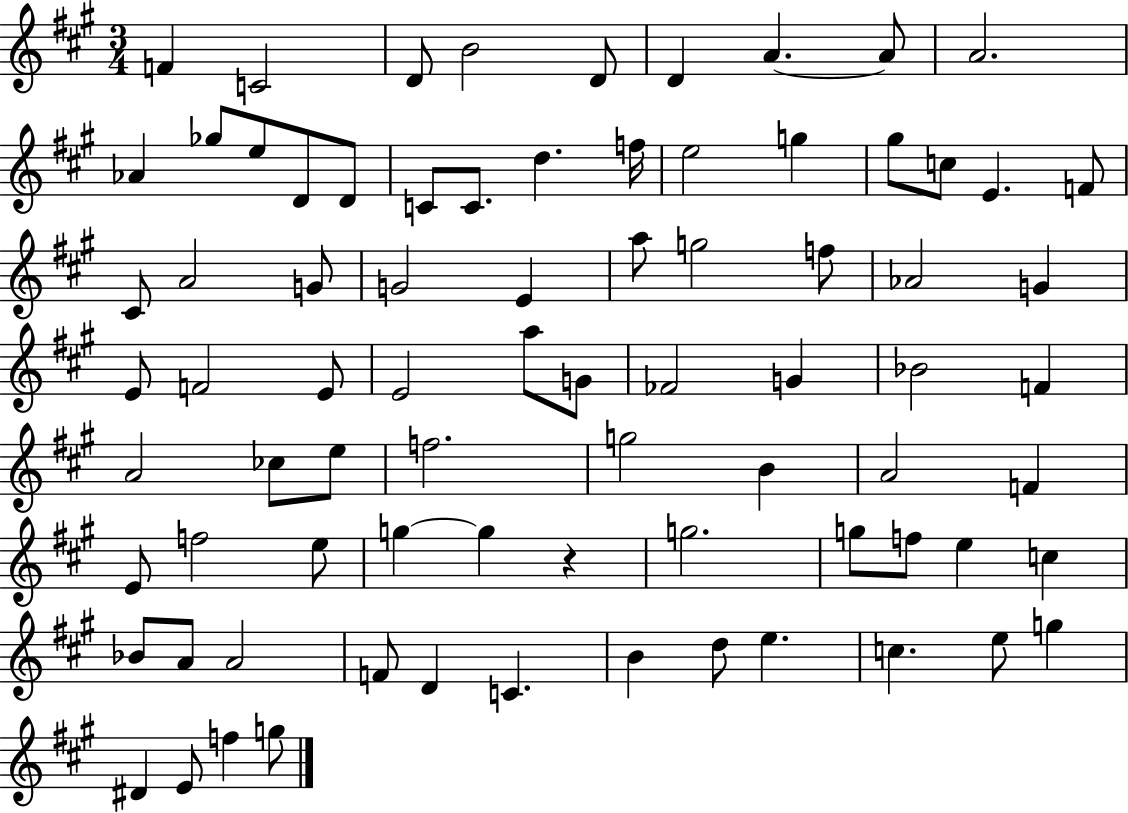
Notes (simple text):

F4/q C4/h D4/e B4/h D4/e D4/q A4/q. A4/e A4/h. Ab4/q Gb5/e E5/e D4/e D4/e C4/e C4/e. D5/q. F5/s E5/h G5/q G#5/e C5/e E4/q. F4/e C#4/e A4/h G4/e G4/h E4/q A5/e G5/h F5/e Ab4/h G4/q E4/e F4/h E4/e E4/h A5/e G4/e Fb4/h G4/q Bb4/h F4/q A4/h Cb5/e E5/e F5/h. G5/h B4/q A4/h F4/q E4/e F5/h E5/e G5/q G5/q R/q G5/h. G5/e F5/e E5/q C5/q Bb4/e A4/e A4/h F4/e D4/q C4/q. B4/q D5/e E5/q. C5/q. E5/e G5/q D#4/q E4/e F5/q G5/e